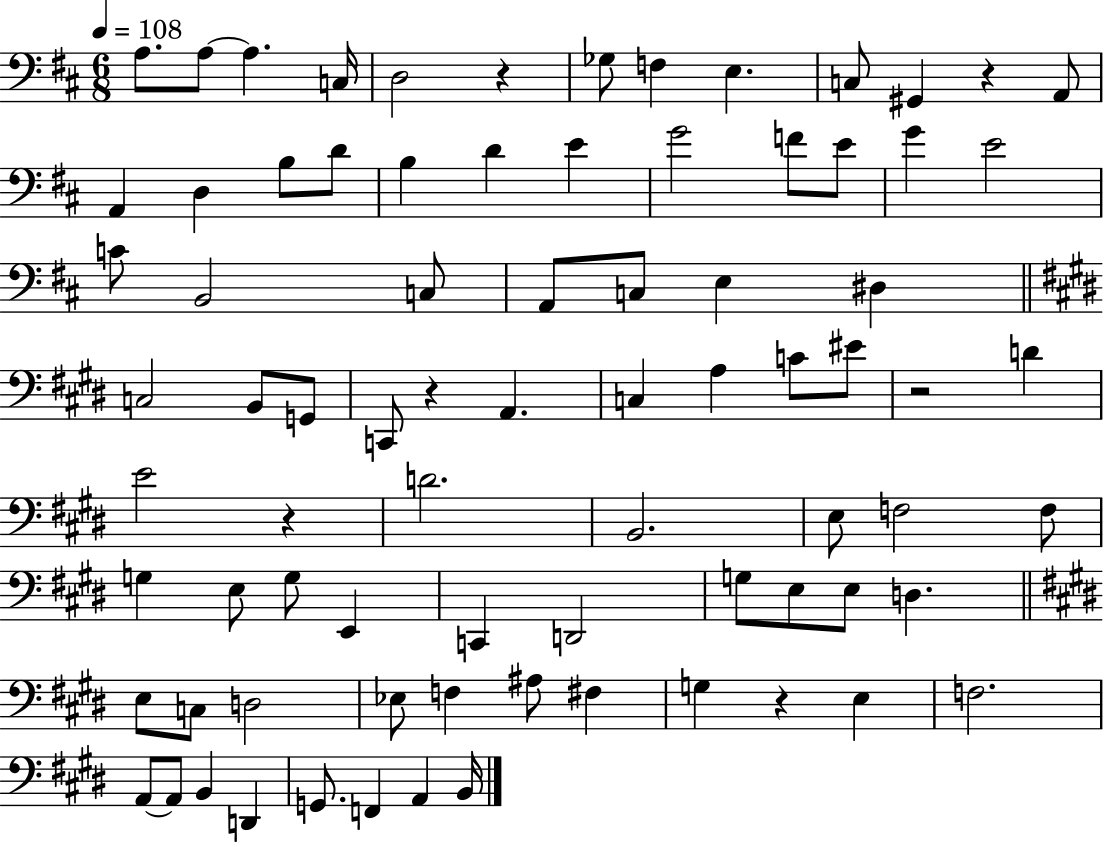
A3/e. A3/e A3/q. C3/s D3/h R/q Gb3/e F3/q E3/q. C3/e G#2/q R/q A2/e A2/q D3/q B3/e D4/e B3/q D4/q E4/q G4/h F4/e E4/e G4/q E4/h C4/e B2/h C3/e A2/e C3/e E3/q D#3/q C3/h B2/e G2/e C2/e R/q A2/q. C3/q A3/q C4/e E#4/e R/h D4/q E4/h R/q D4/h. B2/h. E3/e F3/h F3/e G3/q E3/e G3/e E2/q C2/q D2/h G3/e E3/e E3/e D3/q. E3/e C3/e D3/h Eb3/e F3/q A#3/e F#3/q G3/q R/q E3/q F3/h. A2/e A2/e B2/q D2/q G2/e. F2/q A2/q B2/s